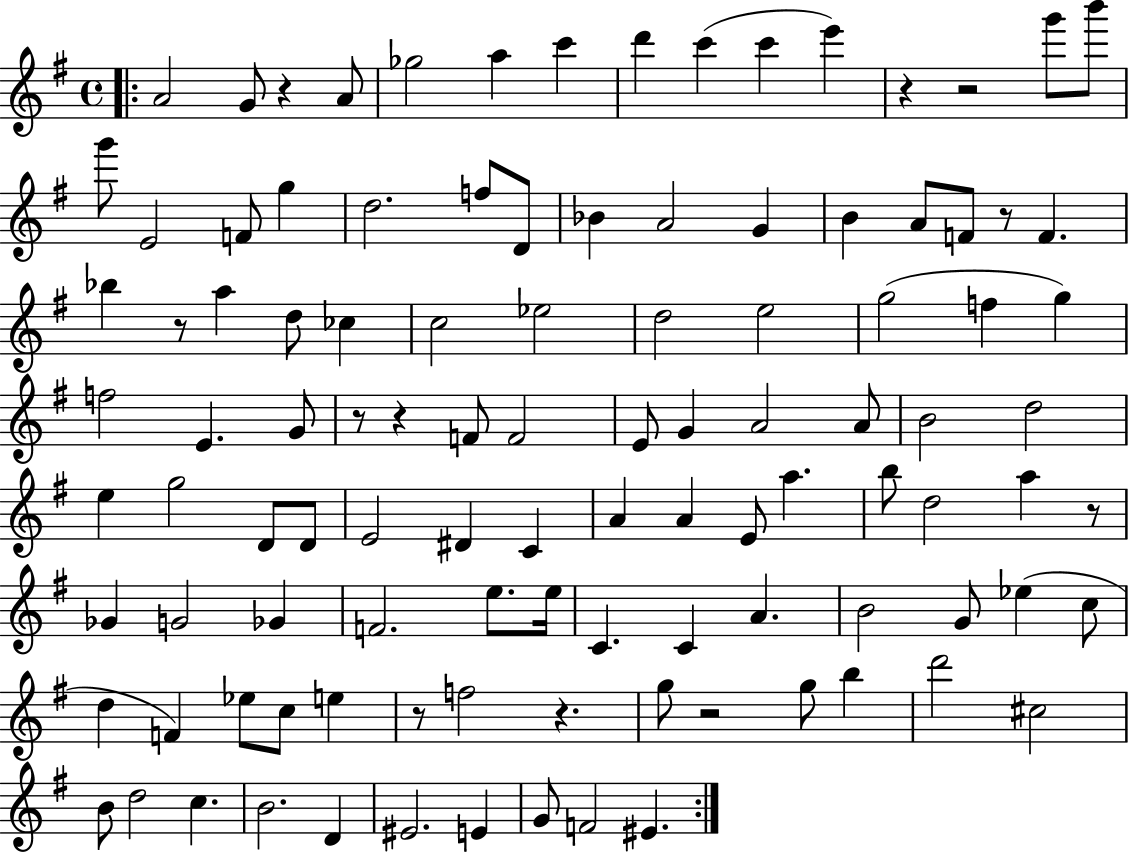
X:1
T:
M:C
L:1/8
K:G
|: A4 G z2 A | _g4 a2 c'2 | d'2 (c'2 c'2 e'2) | z2 z4 g' b' |
g' E4 =F g2 | d6 =f D | _B2 A4 G2 | B2 A =F z =F3 |
_b2 z a2 d _c2 | c4 _e4 | d4 e4 | (g4 =f2 g2) |
=f4 E3 G | z z2 =F =F4 | E G2 A4 A | B4 d4 |
e2 g4 D D | E4 ^D2 C2 | A2 A2 E a3 | b d4 a2 z |
_G2 =G4 _G2 | =F6 e3/2 e/2 | C3 C2 A3 | B4 G (_e2 c |
d2 =F2) _e c =e2 | z =f4 z3 | g z4 g b2 | d'4 ^c4 |
B d4 c3 | B6 D2 | ^E6 =E2 | G =F4 ^E3 :|